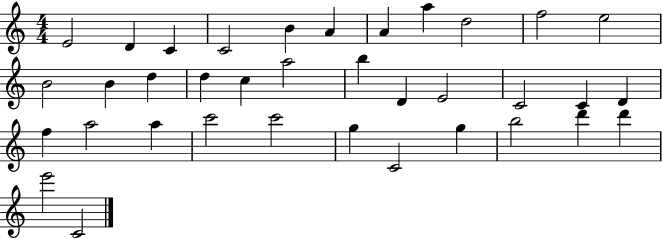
{
  \clef treble
  \numericTimeSignature
  \time 4/4
  \key c \major
  e'2 d'4 c'4 | c'2 b'4 a'4 | a'4 a''4 d''2 | f''2 e''2 | \break b'2 b'4 d''4 | d''4 c''4 a''2 | b''4 d'4 e'2 | c'2 c'4 d'4 | \break f''4 a''2 a''4 | c'''2 c'''2 | g''4 c'2 g''4 | b''2 d'''4 d'''4 | \break e'''2 c'2 | \bar "|."
}